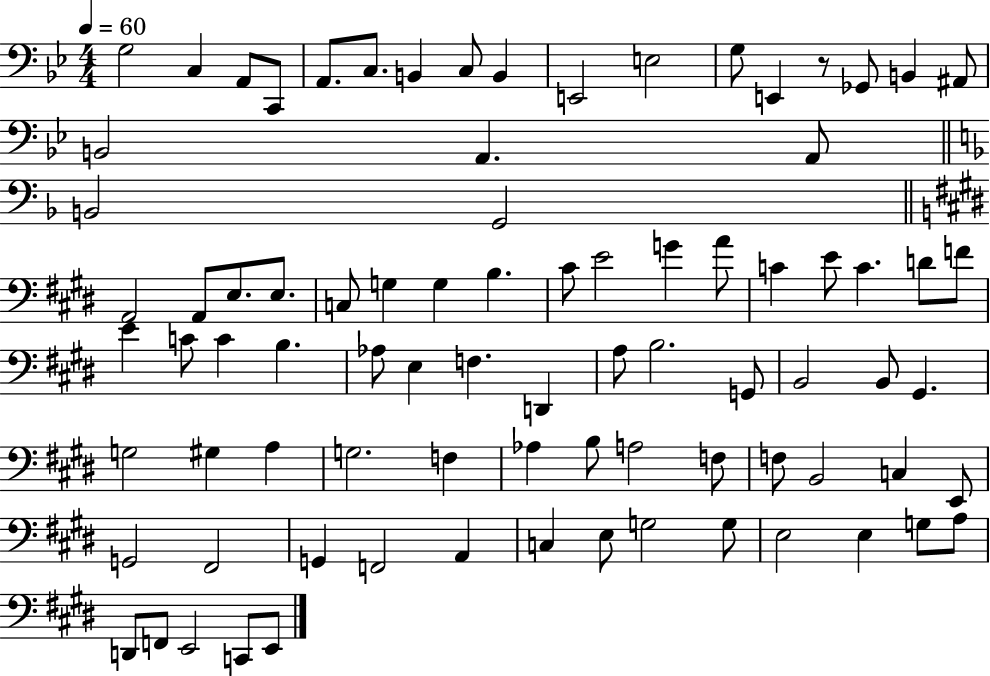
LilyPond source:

{
  \clef bass
  \numericTimeSignature
  \time 4/4
  \key bes \major
  \tempo 4 = 60
  g2 c4 a,8 c,8 | a,8. c8. b,4 c8 b,4 | e,2 e2 | g8 e,4 r8 ges,8 b,4 ais,8 | \break b,2 a,4. a,8 | \bar "||" \break \key d \minor b,2 g,2 | \bar "||" \break \key e \major a,2 a,8 e8. e8. | c8 g4 g4 b4. | cis'8 e'2 g'4 a'8 | c'4 e'8 c'4. d'8 f'8 | \break e'4 c'8 c'4 b4. | aes8 e4 f4. d,4 | a8 b2. g,8 | b,2 b,8 gis,4. | \break g2 gis4 a4 | g2. f4 | aes4 b8 a2 f8 | f8 b,2 c4 e,8 | \break g,2 fis,2 | g,4 f,2 a,4 | c4 e8 g2 g8 | e2 e4 g8 a8 | \break d,8 f,8 e,2 c,8 e,8 | \bar "|."
}